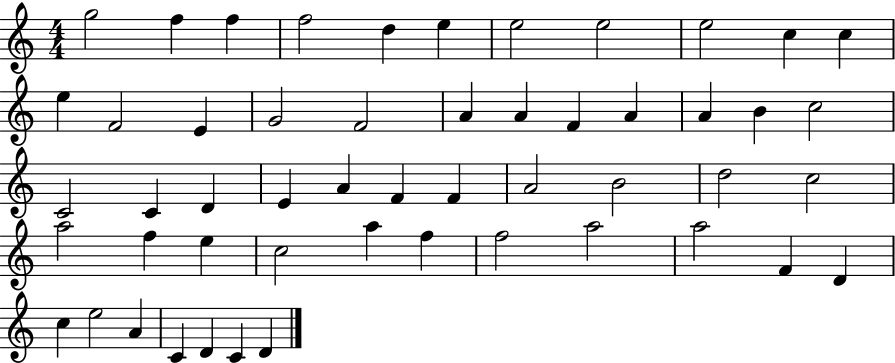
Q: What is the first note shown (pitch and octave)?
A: G5